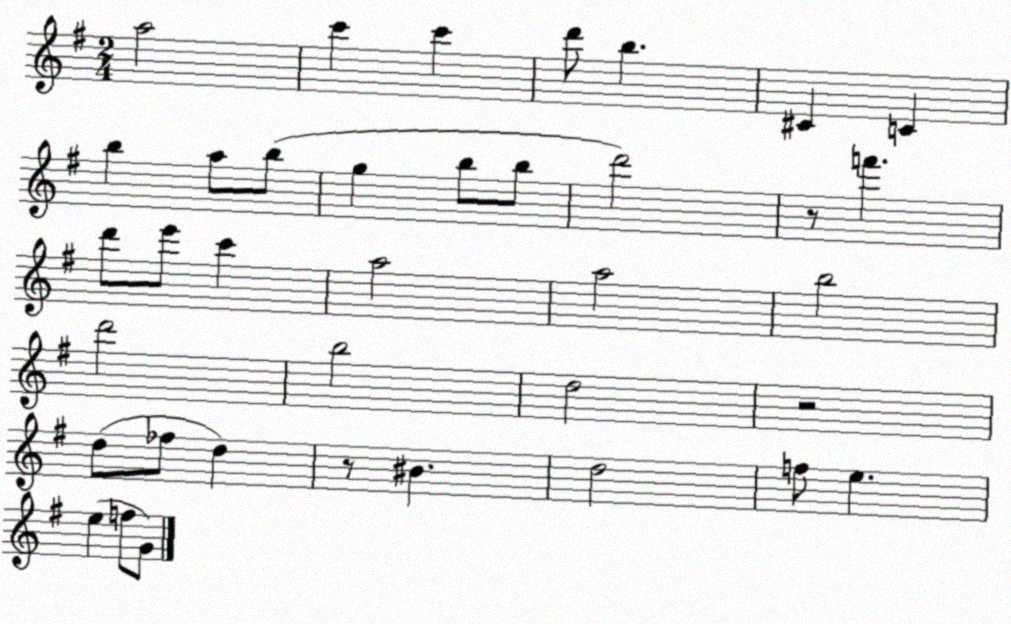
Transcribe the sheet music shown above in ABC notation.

X:1
T:
M:2/4
L:1/8
K:G
a4 | c'2 c'2 | d' b3 | ^C2 =C2 |
b2 a (b | g2 b b | d'4) | z =f'3 |
d' e' c'2 | a4 | a4 | b4 |
d'4 | b4 | d4 | z4 |
(d _f d2) | z ^B3 | d4 | =f e3 |
(e2 =f G) |]